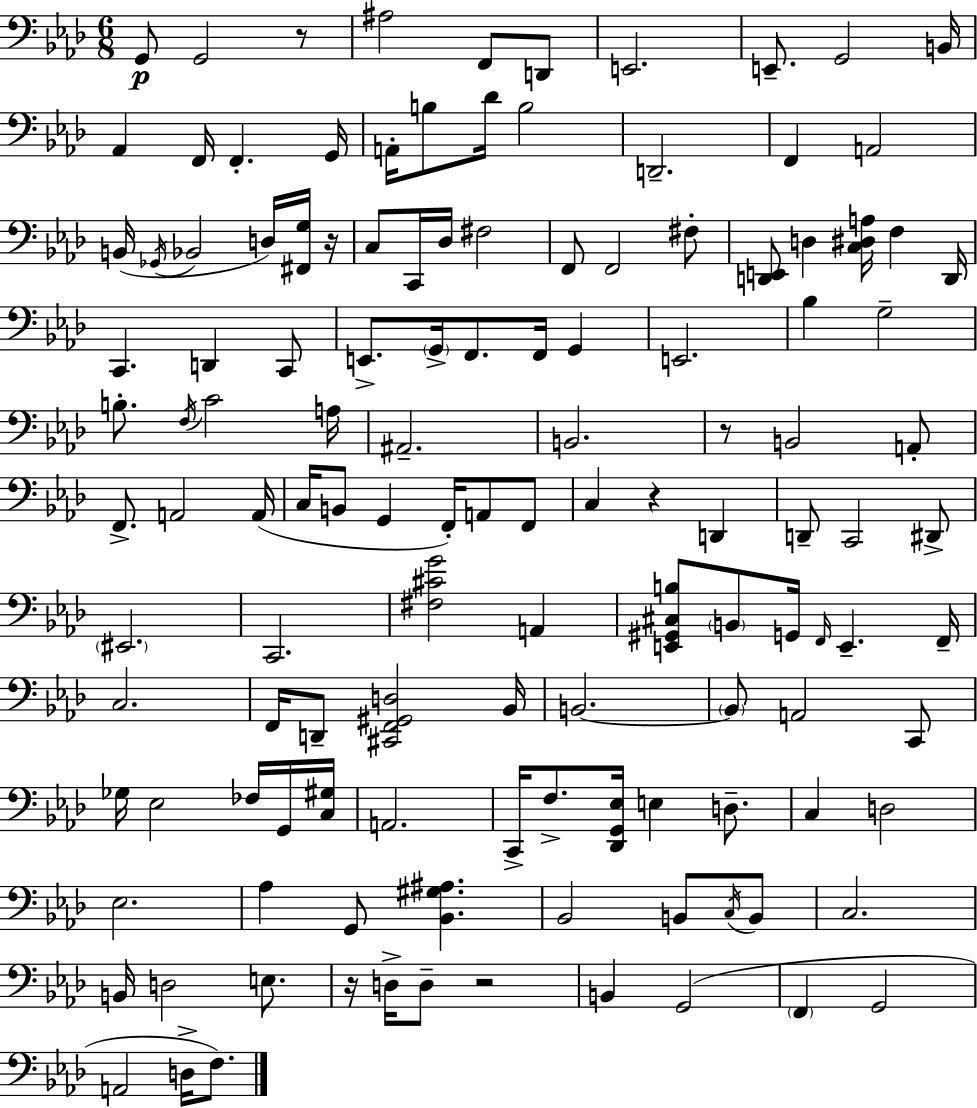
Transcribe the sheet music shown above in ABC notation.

X:1
T:
M:6/8
L:1/8
K:Fm clef=bass
!p!G,, G,,4 z | ^A,4 F,, =D,, | =E,,6 | !tenuto!=E,,3/2 G,,4 =B,,/2 |
A,,2 F,,/2 .F,,3 G,,/2 | .=A,,/2 =B, D/2 =B,4 | !tenuto!=D,,6 | F,,2 =A,,4 |
(=B,,/2 {/_G,,/2} _B,,4 =D,/2) [^F,,=G,]/2 z/2 | C, C,,/2 D,/2 ^F,4 | F,, F,,4 .^F, | [=D,,=E,,] =D,2 [C,^D,=A,]/2 F,2 =D,,/2 |
C,,3 =D,,2 C,, | !accent!=E,,3/2 !accent!G,,/2 F,,3/2 F,,/2 G,,2 | =E,,6 | B,2 !tenuto!G,4 |
.=B,3/2 {/F,/2} C4 =A,/2 | !tenuto!^A,,6 | =B,,6 | z =B,,4 .=A,, |
!accent!F,,3/2 =A,,4 (=A,,/2 | C,/2 =B,, G,,2 .F,,/2) =A,, F,, | C,2 z2 =D,,2 | !tenuto!=D,, C,,4 !accent!^D,, |
^E,,6 | C,,6 | [^F,^CG]4 =A,,2 | [=E,,^G,,^C,=B,] =B,, =G,,/2 {F,,/2} !tenuto!=E,,3 !tenuto!F,,/2 |
C,6 | F,,/2 !tenuto!=D,, [^C,,F,,^G,,=D,]4 B,,/2 | =B,,6- | =B,, =A,,4 C,, |
_G,/2 E,4 _F,/2 =G,,/2 [C,^G,]/2 | =A,,6 | !accent!C,,/2 !accent!F,3/2 [D,,G,,E,]/2 =E,2 !tenuto!=D,3/2 | C,2 =D,4 |
E,6 | A,2 G,, [B,,^G,^A,]3 | B,,4 =B,, {/C,/2} =B,, | C,6 |
=B,,/2 =D,4 =E,3/2 | z/2 !accent!=D,/2 !tenuto!=D, z4 | =B,,2 (G,,4 | F,,2 G,,4 |
=A,,4 !accent!=D,/2 F,3/2) |]